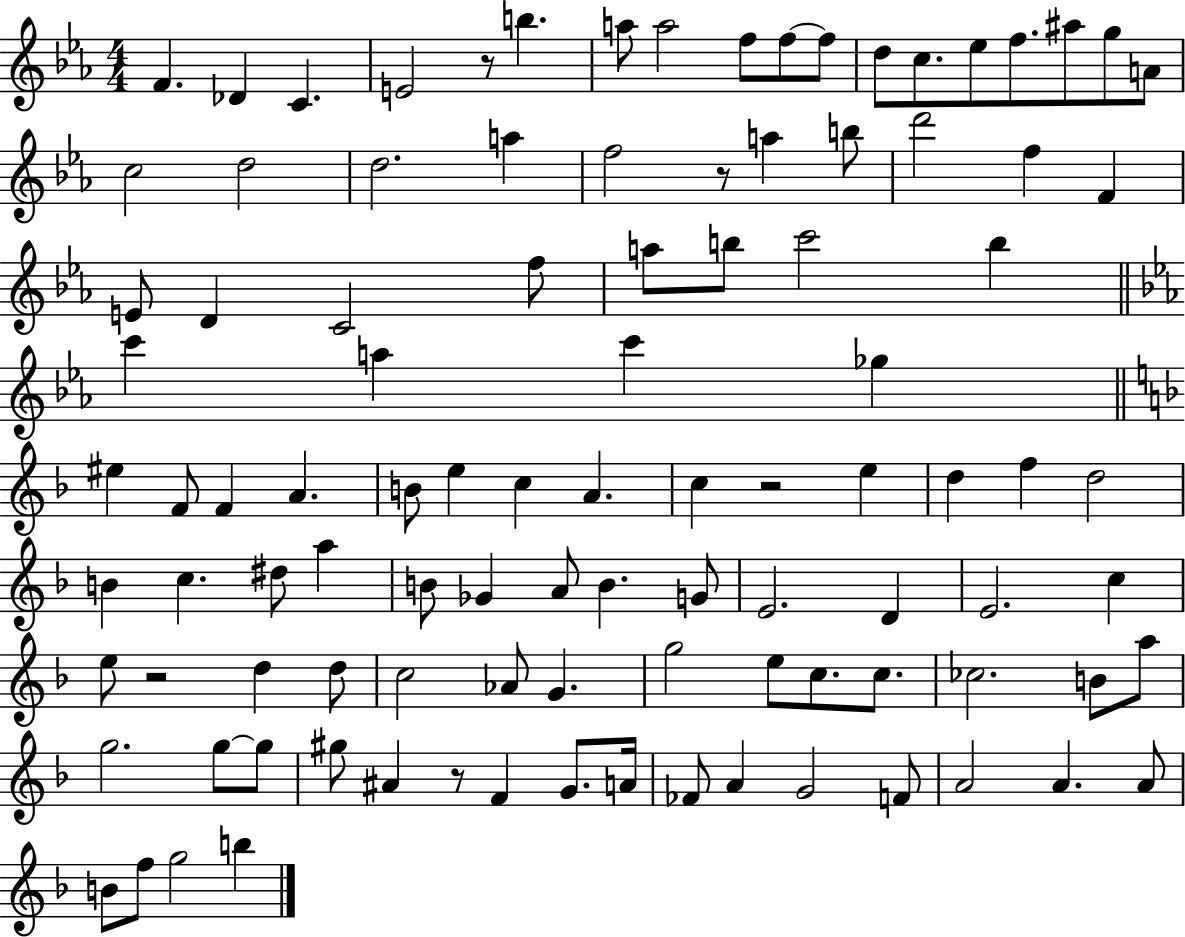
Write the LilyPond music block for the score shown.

{
  \clef treble
  \numericTimeSignature
  \time 4/4
  \key ees \major
  f'4. des'4 c'4. | e'2 r8 b''4. | a''8 a''2 f''8 f''8~ f''8 | d''8 c''8. ees''8 f''8. ais''8 g''8 a'8 | \break c''2 d''2 | d''2. a''4 | f''2 r8 a''4 b''8 | d'''2 f''4 f'4 | \break e'8 d'4 c'2 f''8 | a''8 b''8 c'''2 b''4 | \bar "||" \break \key ees \major c'''4 a''4 c'''4 ges''4 | \bar "||" \break \key d \minor eis''4 f'8 f'4 a'4. | b'8 e''4 c''4 a'4. | c''4 r2 e''4 | d''4 f''4 d''2 | \break b'4 c''4. dis''8 a''4 | b'8 ges'4 a'8 b'4. g'8 | e'2. d'4 | e'2. c''4 | \break e''8 r2 d''4 d''8 | c''2 aes'8 g'4. | g''2 e''8 c''8. c''8. | ces''2. b'8 a''8 | \break g''2. g''8~ g''8 | gis''8 ais'4 r8 f'4 g'8. a'16 | fes'8 a'4 g'2 f'8 | a'2 a'4. a'8 | \break b'8 f''8 g''2 b''4 | \bar "|."
}